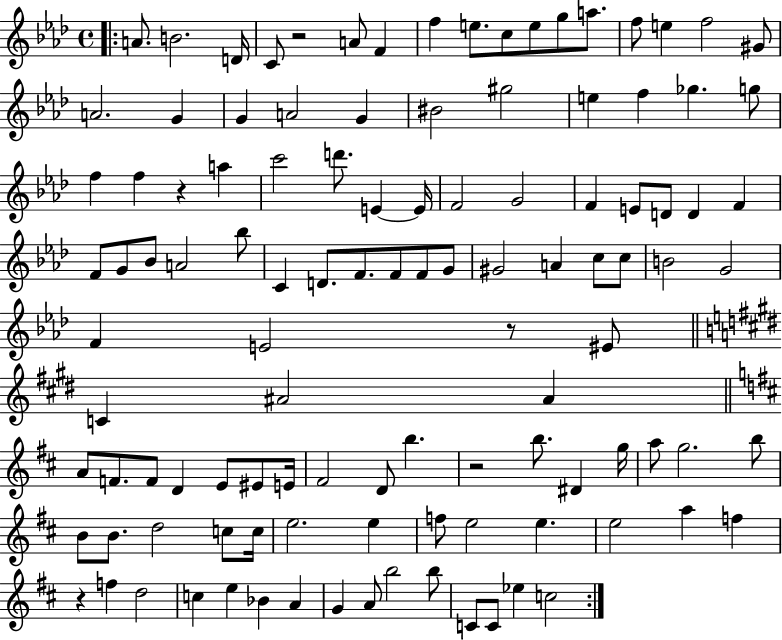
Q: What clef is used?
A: treble